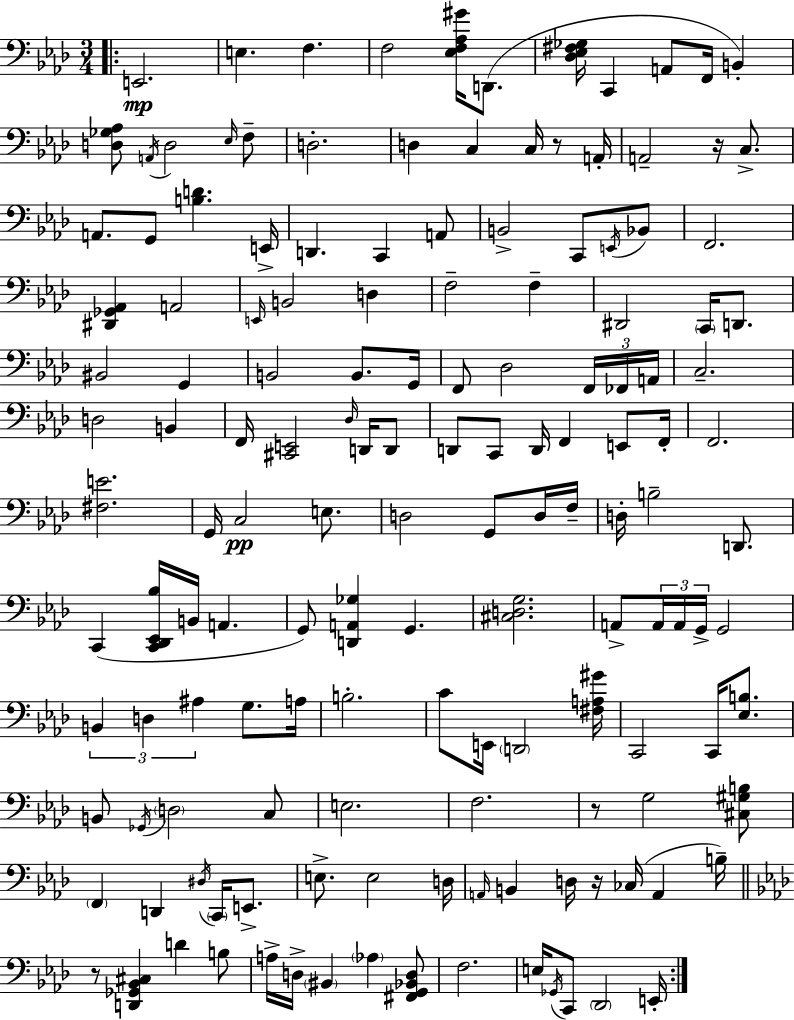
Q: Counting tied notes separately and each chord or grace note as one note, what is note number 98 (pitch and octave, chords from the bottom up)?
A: G3